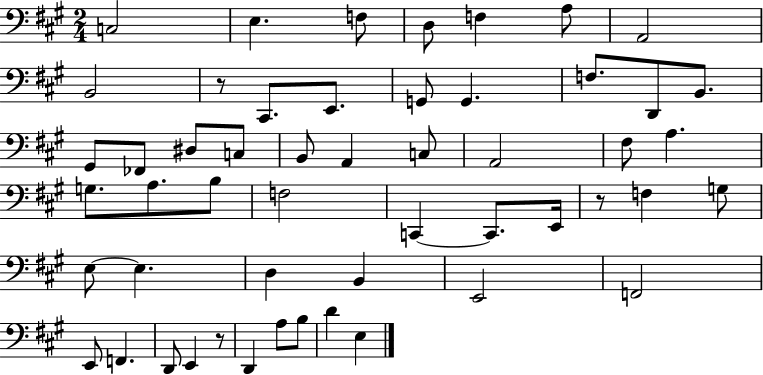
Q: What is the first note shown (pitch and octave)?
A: C3